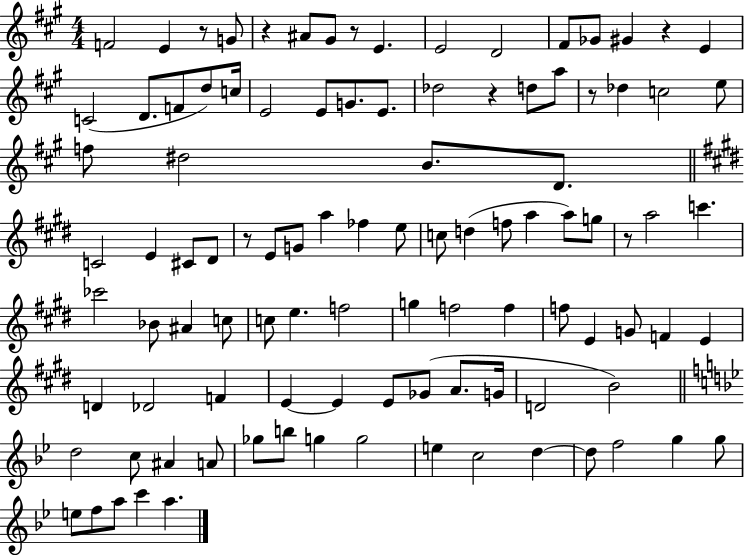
F4/h E4/q R/e G4/e R/q A#4/e G#4/e R/e E4/q. E4/h D4/h F#4/e Gb4/e G#4/q R/q E4/q C4/h D4/e. F4/e D5/e C5/s E4/h E4/e G4/e. E4/e. Db5/h R/q D5/e A5/e R/e Db5/q C5/h E5/e F5/e D#5/h B4/e. D4/e. C4/h E4/q C#4/e D#4/e R/e E4/e G4/e A5/q Fb5/q E5/e C5/e D5/q F5/e A5/q A5/e G5/e R/e A5/h C6/q. Cb6/h Bb4/e A#4/q C5/e C5/e E5/q. F5/h G5/q F5/h F5/q F5/e E4/q G4/e F4/q E4/q D4/q Db4/h F4/q E4/q E4/q E4/e Gb4/e A4/e. G4/s D4/h B4/h D5/h C5/e A#4/q A4/e Gb5/e B5/e G5/q G5/h E5/q C5/h D5/q D5/e F5/h G5/q G5/e E5/e F5/e A5/e C6/q A5/q.